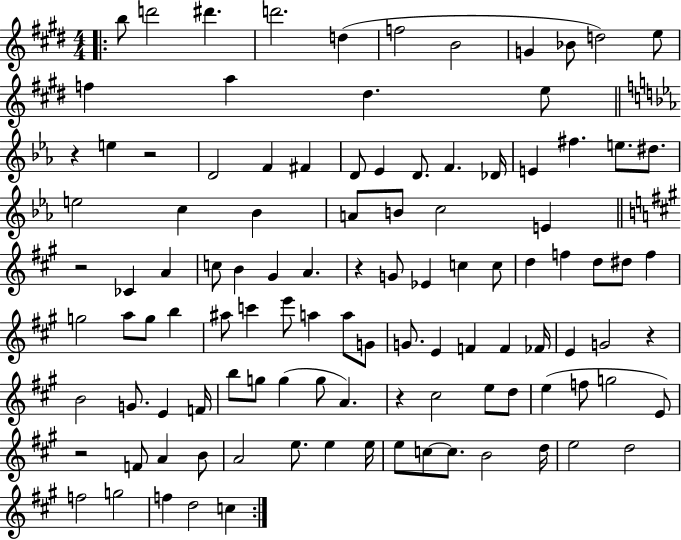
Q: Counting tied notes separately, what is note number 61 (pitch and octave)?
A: G4